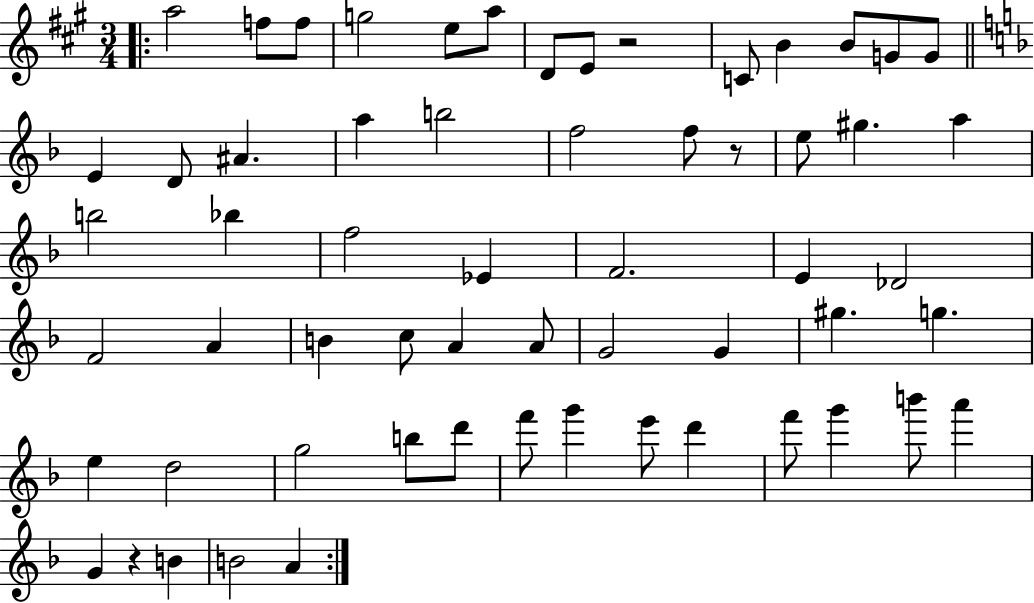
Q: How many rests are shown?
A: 3